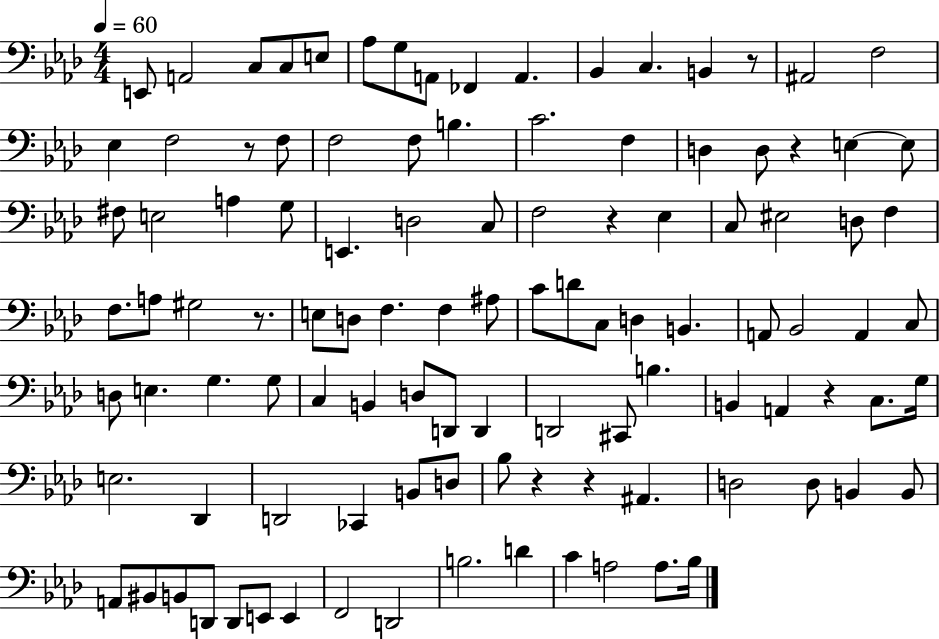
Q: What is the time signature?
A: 4/4